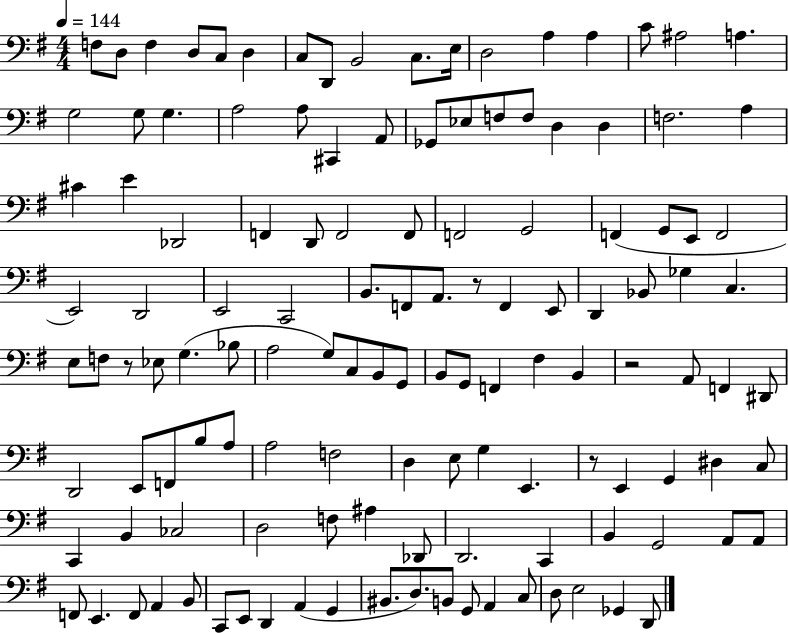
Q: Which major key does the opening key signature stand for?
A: G major